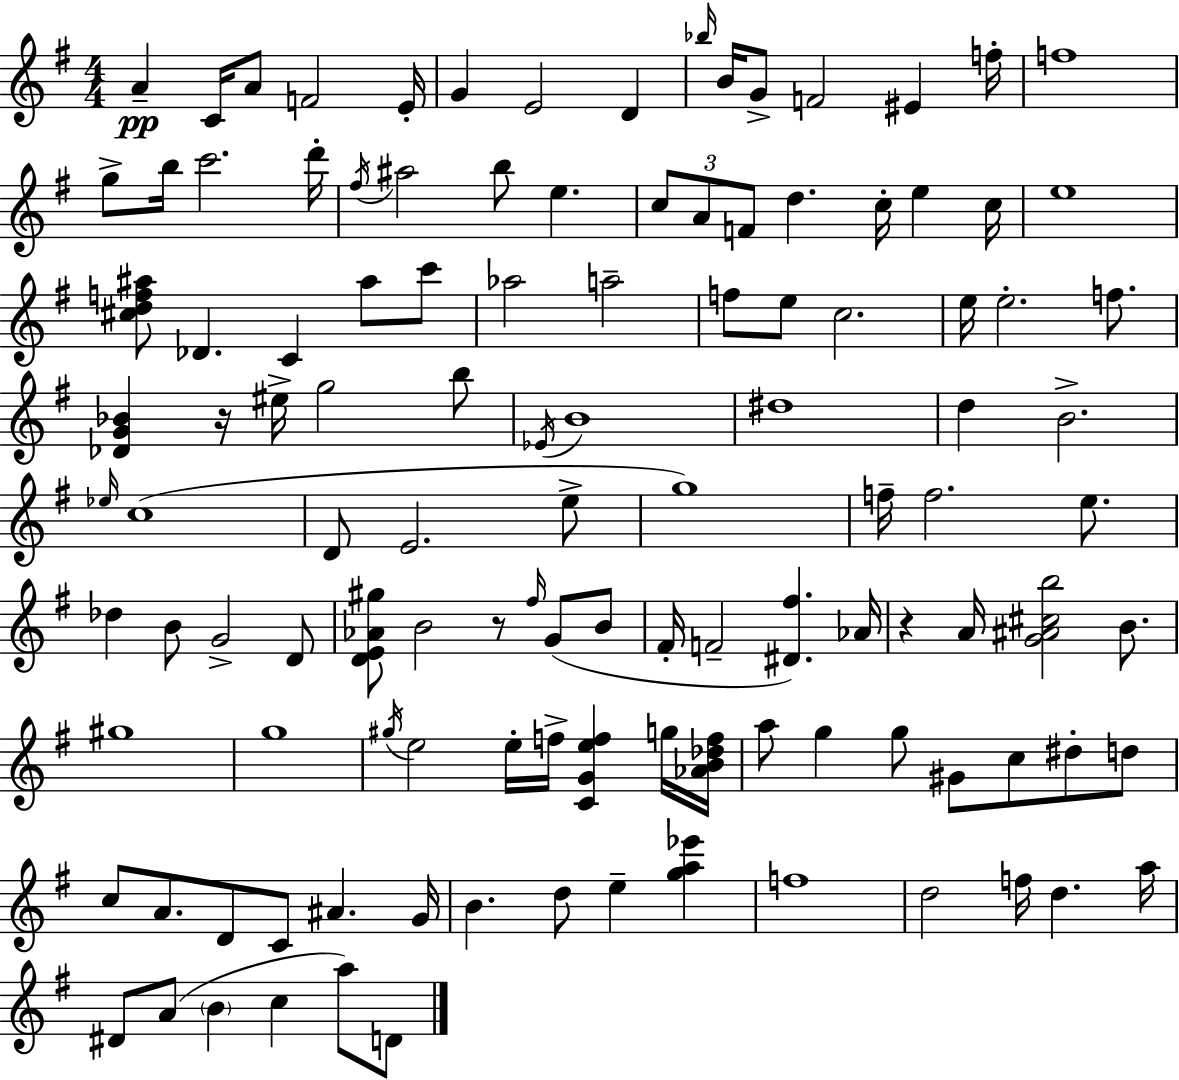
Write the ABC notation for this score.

X:1
T:
M:4/4
L:1/8
K:G
!pp!!tenuto!A2 C/2 A =F4 .E/2 | G2 E4 D2 | {_b/2} =B/2 !accent!G =F4 ^E2 .=f/2 | =f8 |
!accent!g b/2 c'6 .d'/2 | {/f/2} ^a4 b e3 | (3c A =F d3 .c/2 e2 c/2 | e8 |
[^cd=f^a] _D3 =C2 ^a =c' | _a4 !tenuto!=a4 | =f e c6 | e/2 .e6 =f3/2 |
[_DG_B]2 z/2 !accent!^e/2 g4 =b | {/_E/2} B8 | ^d8 | d2 !accent!B6 |
{_e/2} (c8 | D E6 !accent!e | g8) | !tenuto!=f/2 =f6 e3/2 |
_d2 B !accent!G4 =D | [DE_A^g] B4 z {f/2} (=G B | .F/2 !tenuto!=F4 [^D^f]3) _A/2 | z2 A/2 [G^A^cb]4 B3/2 |
^g8 | g8 | {/^g/2} e4 .e/2 !accent!=f/2 [C=Ge=f]2 =g/2 [_AB_d=f]/2 | a g2 g ^G c .^d =d |
c A3/2 D C ^A3 G/2 | B3 d !tenuto!e2 [ga_e']2 | =f8 | d4 =f/2 d3 a/2 |
^D (A B2 c2 a) =D |]